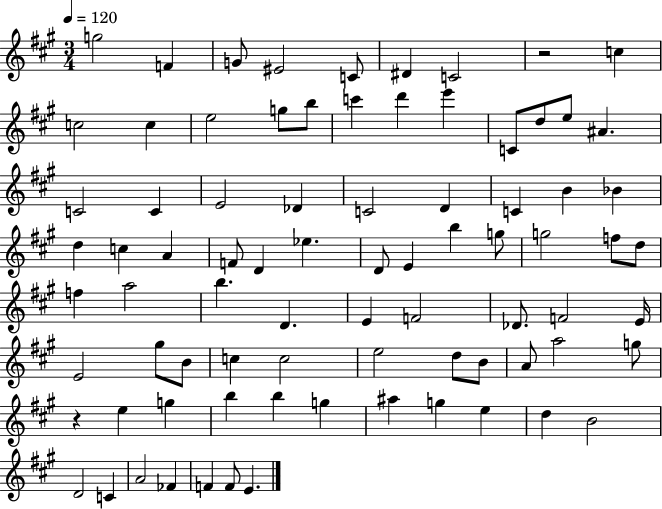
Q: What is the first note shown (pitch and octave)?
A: G5